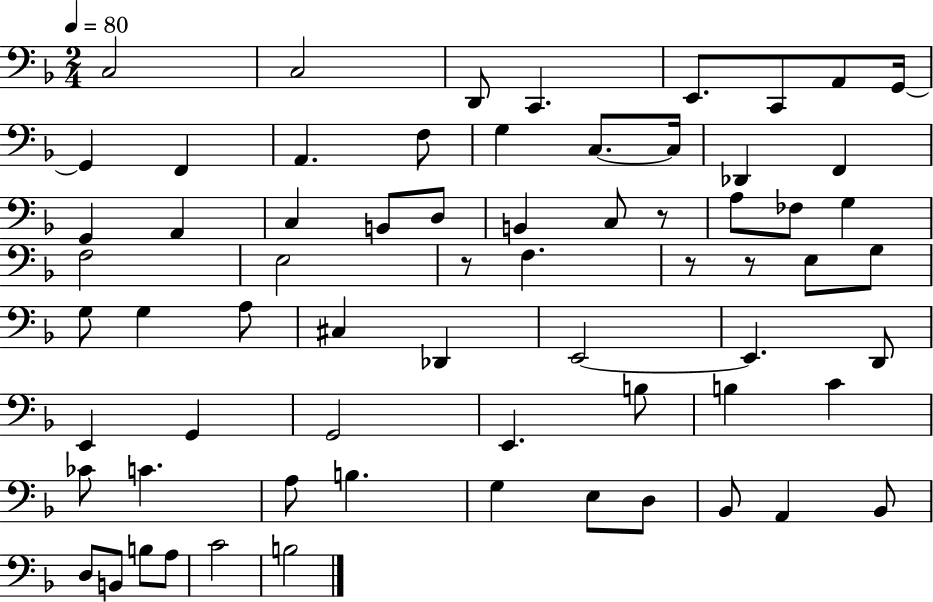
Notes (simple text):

C3/h C3/h D2/e C2/q. E2/e. C2/e A2/e G2/s G2/q F2/q A2/q. F3/e G3/q C3/e. C3/s Db2/q F2/q G2/q A2/q C3/q B2/e D3/e B2/q C3/e R/e A3/e Fb3/e G3/q F3/h E3/h R/e F3/q. R/e R/e E3/e G3/e G3/e G3/q A3/e C#3/q Db2/q E2/h E2/q. D2/e E2/q G2/q G2/h E2/q. B3/e B3/q C4/q Cb4/e C4/q. A3/e B3/q. G3/q E3/e D3/e Bb2/e A2/q Bb2/e D3/e B2/e B3/e A3/e C4/h B3/h